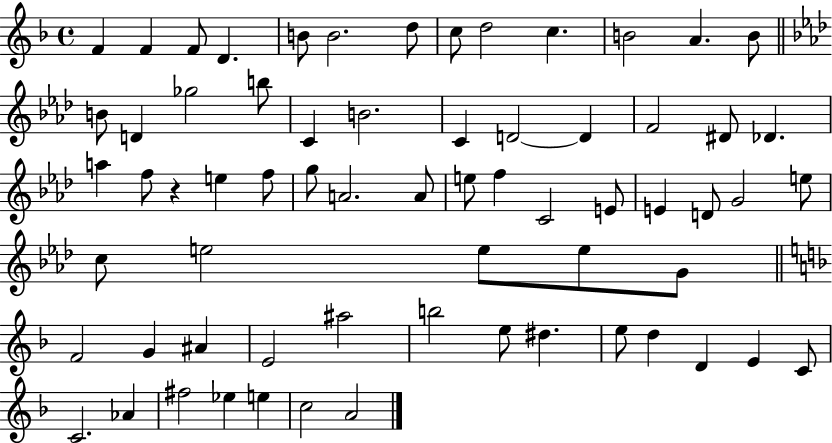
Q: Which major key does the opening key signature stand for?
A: F major